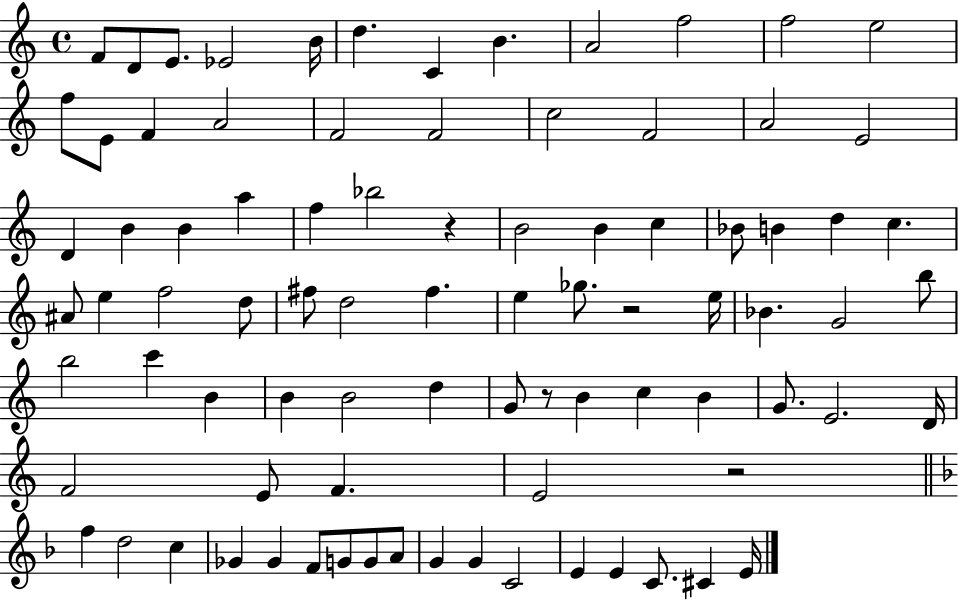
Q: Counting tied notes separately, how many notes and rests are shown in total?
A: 86